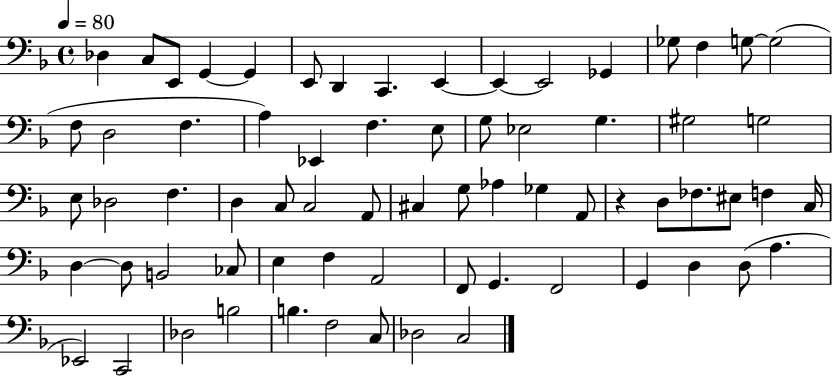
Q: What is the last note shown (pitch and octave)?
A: C3